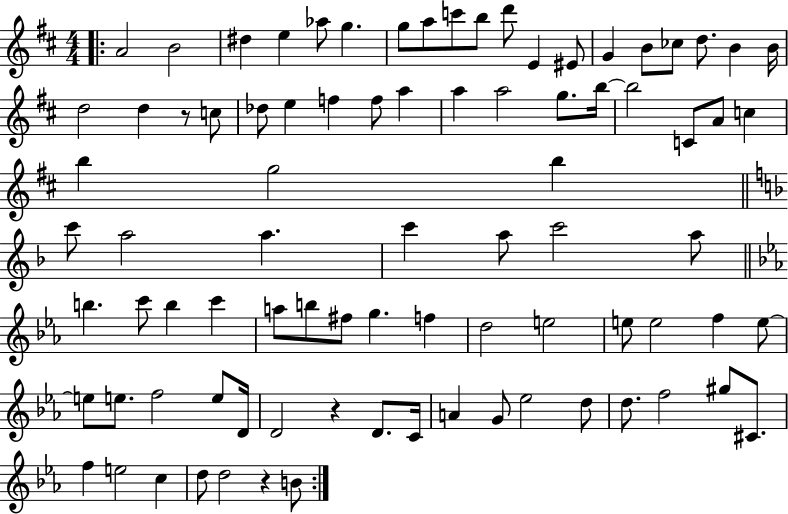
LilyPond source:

{
  \clef treble
  \numericTimeSignature
  \time 4/4
  \key d \major
  \repeat volta 2 { \bar ".|:" a'2 b'2 | dis''4 e''4 aes''8 g''4. | g''8 a''8 c'''8 b''8 d'''8 e'4 eis'8 | g'4 b'8 ces''8 d''8. b'4 b'16 | \break d''2 d''4 r8 c''8 | des''8 e''4 f''4 f''8 a''4 | a''4 a''2 g''8. b''16~ | b''2 c'8 a'8 c''4 | \break b''4 g''2 b''4 | \bar "||" \break \key f \major c'''8 a''2 a''4. | c'''4 a''8 c'''2 a''8 | \bar "||" \break \key ees \major b''4. c'''8 b''4 c'''4 | a''8 b''8 fis''8 g''4. f''4 | d''2 e''2 | e''8 e''2 f''4 e''8~ | \break e''8 e''8. f''2 e''8 d'16 | d'2 r4 d'8. c'16 | a'4 g'8 ees''2 d''8 | d''8. f''2 gis''8 cis'8. | \break f''4 e''2 c''4 | d''8 d''2 r4 b'8 | }
}